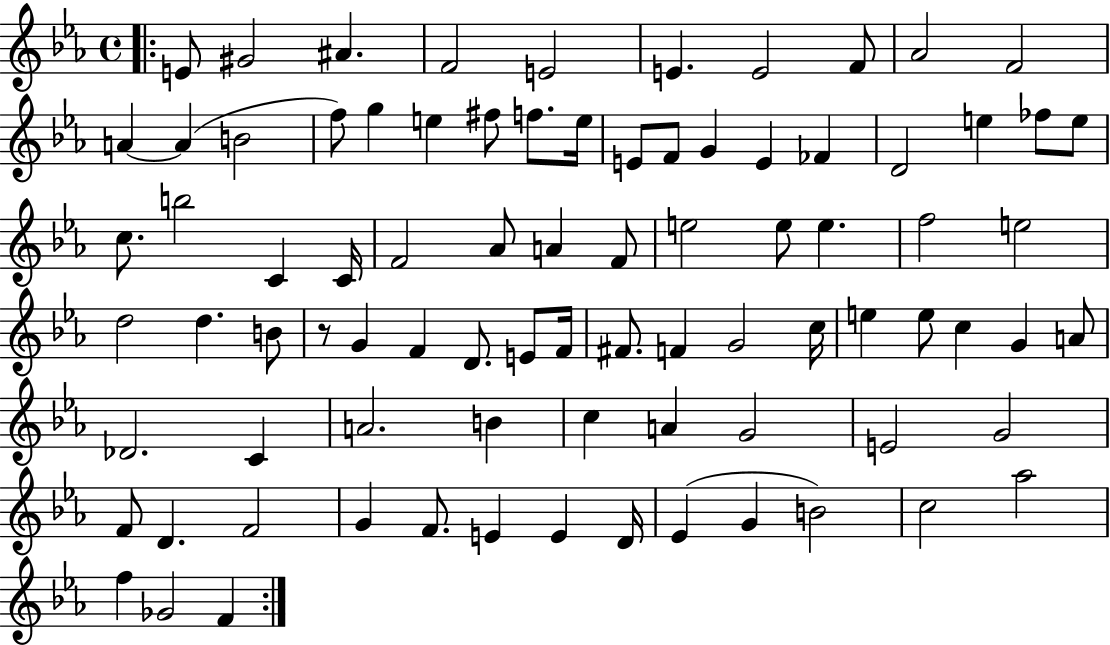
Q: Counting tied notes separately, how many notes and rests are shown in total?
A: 84